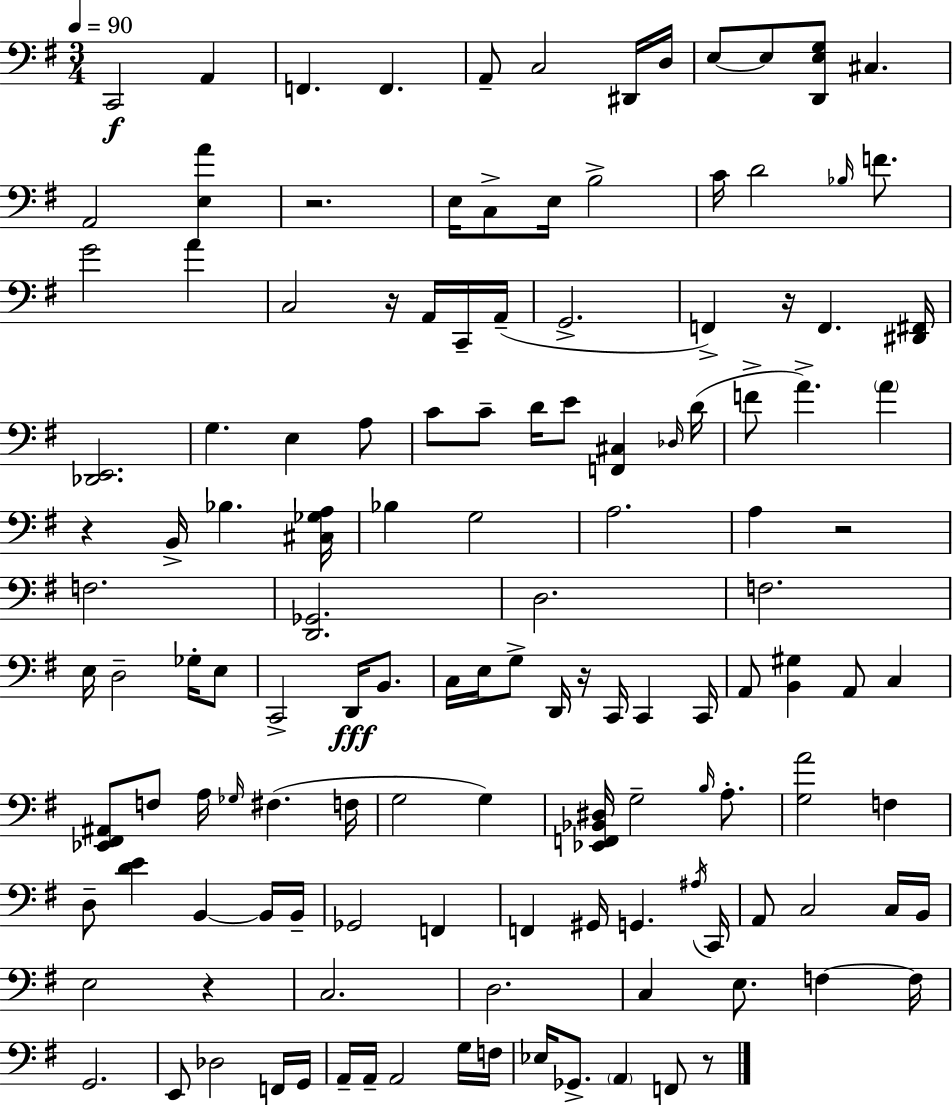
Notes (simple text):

C2/h A2/q F2/q. F2/q. A2/e C3/h D#2/s D3/s E3/e E3/e [D2,E3,G3]/e C#3/q. A2/h [E3,A4]/q R/h. E3/s C3/e E3/s B3/h C4/s D4/h {Bb3/s} F4/e. G4/h A4/q C3/h R/s A2/s C2/s A2/s G2/h. F2/q R/s F2/q. [D#2,F#2]/s [Db2,E2]/h. G3/q. E3/q A3/e C4/e C4/e D4/s E4/e [F2,C#3]/q {Db3/s} D4/s F4/e A4/q. A4/q R/q B2/s Bb3/q. [C#3,Gb3,A3]/s Bb3/q G3/h A3/h. A3/q R/h F3/h. [D2,Gb2]/h. D3/h. F3/h. E3/s D3/h Gb3/s E3/e C2/h D2/s B2/e. C3/s E3/s G3/e D2/s R/s C2/s C2/q C2/s A2/e [B2,G#3]/q A2/e C3/q [Eb2,F#2,A#2]/e F3/e A3/s {Gb3/s} F#3/q. F3/s G3/h G3/q [Eb2,F2,Bb2,D#3]/s G3/h {B3/s} A3/e. [G3,A4]/h F3/q D3/e [D4,E4]/q B2/q B2/s B2/s Gb2/h F2/q F2/q G#2/s G2/q. {A#3/s} C2/s A2/e C3/h C3/s B2/s E3/h R/q C3/h. D3/h. C3/q E3/e. F3/q F3/s G2/h. E2/e Db3/h F2/s G2/s A2/s A2/s A2/h G3/s F3/s Eb3/s Gb2/e. A2/q F2/e R/e